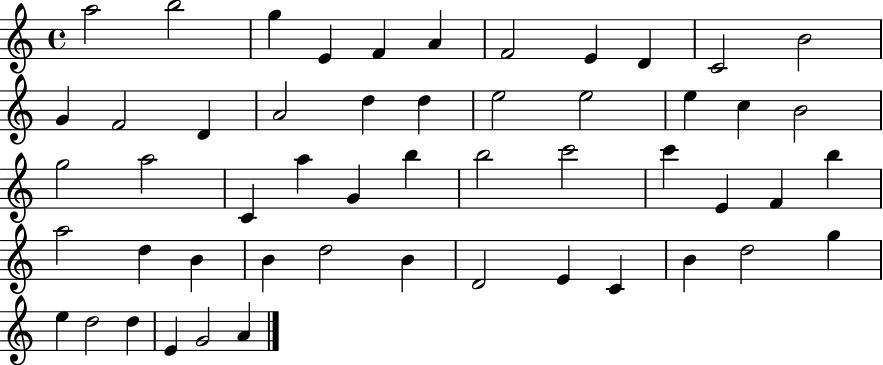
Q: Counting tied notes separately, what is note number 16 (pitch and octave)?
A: D5